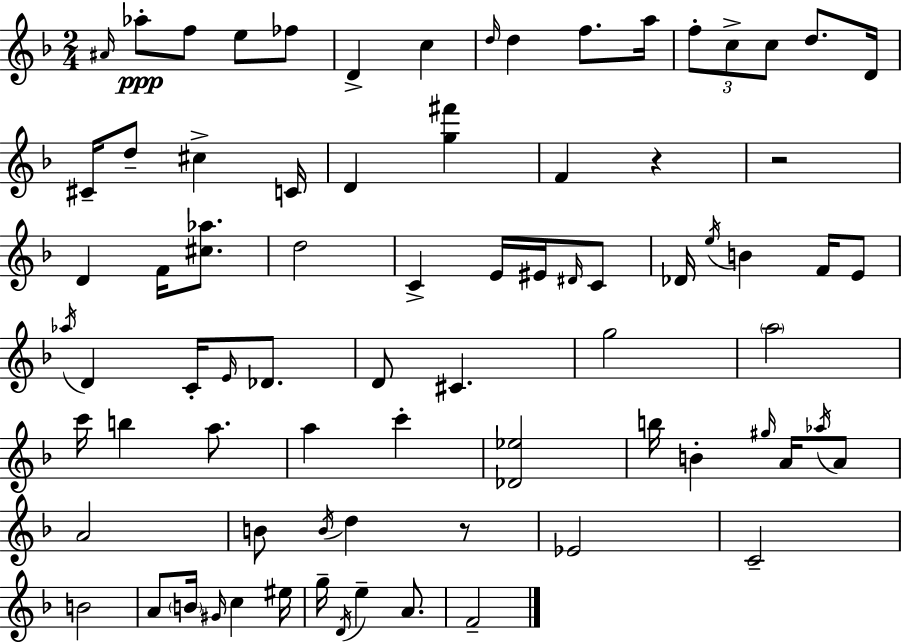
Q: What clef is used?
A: treble